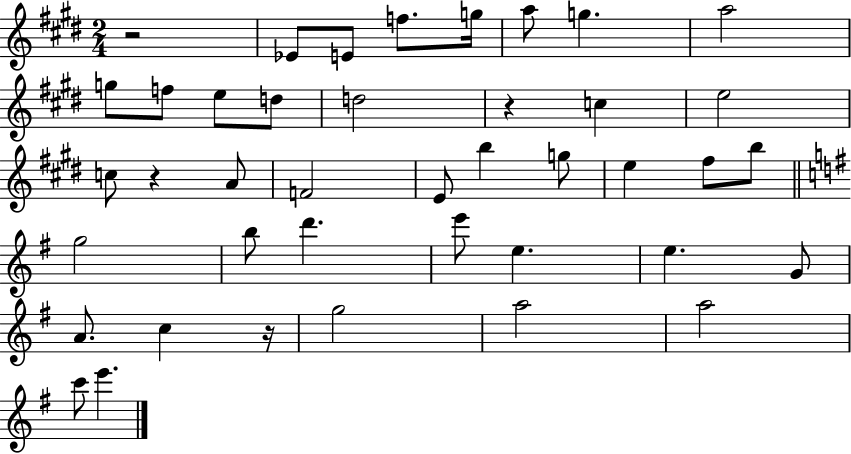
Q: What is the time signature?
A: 2/4